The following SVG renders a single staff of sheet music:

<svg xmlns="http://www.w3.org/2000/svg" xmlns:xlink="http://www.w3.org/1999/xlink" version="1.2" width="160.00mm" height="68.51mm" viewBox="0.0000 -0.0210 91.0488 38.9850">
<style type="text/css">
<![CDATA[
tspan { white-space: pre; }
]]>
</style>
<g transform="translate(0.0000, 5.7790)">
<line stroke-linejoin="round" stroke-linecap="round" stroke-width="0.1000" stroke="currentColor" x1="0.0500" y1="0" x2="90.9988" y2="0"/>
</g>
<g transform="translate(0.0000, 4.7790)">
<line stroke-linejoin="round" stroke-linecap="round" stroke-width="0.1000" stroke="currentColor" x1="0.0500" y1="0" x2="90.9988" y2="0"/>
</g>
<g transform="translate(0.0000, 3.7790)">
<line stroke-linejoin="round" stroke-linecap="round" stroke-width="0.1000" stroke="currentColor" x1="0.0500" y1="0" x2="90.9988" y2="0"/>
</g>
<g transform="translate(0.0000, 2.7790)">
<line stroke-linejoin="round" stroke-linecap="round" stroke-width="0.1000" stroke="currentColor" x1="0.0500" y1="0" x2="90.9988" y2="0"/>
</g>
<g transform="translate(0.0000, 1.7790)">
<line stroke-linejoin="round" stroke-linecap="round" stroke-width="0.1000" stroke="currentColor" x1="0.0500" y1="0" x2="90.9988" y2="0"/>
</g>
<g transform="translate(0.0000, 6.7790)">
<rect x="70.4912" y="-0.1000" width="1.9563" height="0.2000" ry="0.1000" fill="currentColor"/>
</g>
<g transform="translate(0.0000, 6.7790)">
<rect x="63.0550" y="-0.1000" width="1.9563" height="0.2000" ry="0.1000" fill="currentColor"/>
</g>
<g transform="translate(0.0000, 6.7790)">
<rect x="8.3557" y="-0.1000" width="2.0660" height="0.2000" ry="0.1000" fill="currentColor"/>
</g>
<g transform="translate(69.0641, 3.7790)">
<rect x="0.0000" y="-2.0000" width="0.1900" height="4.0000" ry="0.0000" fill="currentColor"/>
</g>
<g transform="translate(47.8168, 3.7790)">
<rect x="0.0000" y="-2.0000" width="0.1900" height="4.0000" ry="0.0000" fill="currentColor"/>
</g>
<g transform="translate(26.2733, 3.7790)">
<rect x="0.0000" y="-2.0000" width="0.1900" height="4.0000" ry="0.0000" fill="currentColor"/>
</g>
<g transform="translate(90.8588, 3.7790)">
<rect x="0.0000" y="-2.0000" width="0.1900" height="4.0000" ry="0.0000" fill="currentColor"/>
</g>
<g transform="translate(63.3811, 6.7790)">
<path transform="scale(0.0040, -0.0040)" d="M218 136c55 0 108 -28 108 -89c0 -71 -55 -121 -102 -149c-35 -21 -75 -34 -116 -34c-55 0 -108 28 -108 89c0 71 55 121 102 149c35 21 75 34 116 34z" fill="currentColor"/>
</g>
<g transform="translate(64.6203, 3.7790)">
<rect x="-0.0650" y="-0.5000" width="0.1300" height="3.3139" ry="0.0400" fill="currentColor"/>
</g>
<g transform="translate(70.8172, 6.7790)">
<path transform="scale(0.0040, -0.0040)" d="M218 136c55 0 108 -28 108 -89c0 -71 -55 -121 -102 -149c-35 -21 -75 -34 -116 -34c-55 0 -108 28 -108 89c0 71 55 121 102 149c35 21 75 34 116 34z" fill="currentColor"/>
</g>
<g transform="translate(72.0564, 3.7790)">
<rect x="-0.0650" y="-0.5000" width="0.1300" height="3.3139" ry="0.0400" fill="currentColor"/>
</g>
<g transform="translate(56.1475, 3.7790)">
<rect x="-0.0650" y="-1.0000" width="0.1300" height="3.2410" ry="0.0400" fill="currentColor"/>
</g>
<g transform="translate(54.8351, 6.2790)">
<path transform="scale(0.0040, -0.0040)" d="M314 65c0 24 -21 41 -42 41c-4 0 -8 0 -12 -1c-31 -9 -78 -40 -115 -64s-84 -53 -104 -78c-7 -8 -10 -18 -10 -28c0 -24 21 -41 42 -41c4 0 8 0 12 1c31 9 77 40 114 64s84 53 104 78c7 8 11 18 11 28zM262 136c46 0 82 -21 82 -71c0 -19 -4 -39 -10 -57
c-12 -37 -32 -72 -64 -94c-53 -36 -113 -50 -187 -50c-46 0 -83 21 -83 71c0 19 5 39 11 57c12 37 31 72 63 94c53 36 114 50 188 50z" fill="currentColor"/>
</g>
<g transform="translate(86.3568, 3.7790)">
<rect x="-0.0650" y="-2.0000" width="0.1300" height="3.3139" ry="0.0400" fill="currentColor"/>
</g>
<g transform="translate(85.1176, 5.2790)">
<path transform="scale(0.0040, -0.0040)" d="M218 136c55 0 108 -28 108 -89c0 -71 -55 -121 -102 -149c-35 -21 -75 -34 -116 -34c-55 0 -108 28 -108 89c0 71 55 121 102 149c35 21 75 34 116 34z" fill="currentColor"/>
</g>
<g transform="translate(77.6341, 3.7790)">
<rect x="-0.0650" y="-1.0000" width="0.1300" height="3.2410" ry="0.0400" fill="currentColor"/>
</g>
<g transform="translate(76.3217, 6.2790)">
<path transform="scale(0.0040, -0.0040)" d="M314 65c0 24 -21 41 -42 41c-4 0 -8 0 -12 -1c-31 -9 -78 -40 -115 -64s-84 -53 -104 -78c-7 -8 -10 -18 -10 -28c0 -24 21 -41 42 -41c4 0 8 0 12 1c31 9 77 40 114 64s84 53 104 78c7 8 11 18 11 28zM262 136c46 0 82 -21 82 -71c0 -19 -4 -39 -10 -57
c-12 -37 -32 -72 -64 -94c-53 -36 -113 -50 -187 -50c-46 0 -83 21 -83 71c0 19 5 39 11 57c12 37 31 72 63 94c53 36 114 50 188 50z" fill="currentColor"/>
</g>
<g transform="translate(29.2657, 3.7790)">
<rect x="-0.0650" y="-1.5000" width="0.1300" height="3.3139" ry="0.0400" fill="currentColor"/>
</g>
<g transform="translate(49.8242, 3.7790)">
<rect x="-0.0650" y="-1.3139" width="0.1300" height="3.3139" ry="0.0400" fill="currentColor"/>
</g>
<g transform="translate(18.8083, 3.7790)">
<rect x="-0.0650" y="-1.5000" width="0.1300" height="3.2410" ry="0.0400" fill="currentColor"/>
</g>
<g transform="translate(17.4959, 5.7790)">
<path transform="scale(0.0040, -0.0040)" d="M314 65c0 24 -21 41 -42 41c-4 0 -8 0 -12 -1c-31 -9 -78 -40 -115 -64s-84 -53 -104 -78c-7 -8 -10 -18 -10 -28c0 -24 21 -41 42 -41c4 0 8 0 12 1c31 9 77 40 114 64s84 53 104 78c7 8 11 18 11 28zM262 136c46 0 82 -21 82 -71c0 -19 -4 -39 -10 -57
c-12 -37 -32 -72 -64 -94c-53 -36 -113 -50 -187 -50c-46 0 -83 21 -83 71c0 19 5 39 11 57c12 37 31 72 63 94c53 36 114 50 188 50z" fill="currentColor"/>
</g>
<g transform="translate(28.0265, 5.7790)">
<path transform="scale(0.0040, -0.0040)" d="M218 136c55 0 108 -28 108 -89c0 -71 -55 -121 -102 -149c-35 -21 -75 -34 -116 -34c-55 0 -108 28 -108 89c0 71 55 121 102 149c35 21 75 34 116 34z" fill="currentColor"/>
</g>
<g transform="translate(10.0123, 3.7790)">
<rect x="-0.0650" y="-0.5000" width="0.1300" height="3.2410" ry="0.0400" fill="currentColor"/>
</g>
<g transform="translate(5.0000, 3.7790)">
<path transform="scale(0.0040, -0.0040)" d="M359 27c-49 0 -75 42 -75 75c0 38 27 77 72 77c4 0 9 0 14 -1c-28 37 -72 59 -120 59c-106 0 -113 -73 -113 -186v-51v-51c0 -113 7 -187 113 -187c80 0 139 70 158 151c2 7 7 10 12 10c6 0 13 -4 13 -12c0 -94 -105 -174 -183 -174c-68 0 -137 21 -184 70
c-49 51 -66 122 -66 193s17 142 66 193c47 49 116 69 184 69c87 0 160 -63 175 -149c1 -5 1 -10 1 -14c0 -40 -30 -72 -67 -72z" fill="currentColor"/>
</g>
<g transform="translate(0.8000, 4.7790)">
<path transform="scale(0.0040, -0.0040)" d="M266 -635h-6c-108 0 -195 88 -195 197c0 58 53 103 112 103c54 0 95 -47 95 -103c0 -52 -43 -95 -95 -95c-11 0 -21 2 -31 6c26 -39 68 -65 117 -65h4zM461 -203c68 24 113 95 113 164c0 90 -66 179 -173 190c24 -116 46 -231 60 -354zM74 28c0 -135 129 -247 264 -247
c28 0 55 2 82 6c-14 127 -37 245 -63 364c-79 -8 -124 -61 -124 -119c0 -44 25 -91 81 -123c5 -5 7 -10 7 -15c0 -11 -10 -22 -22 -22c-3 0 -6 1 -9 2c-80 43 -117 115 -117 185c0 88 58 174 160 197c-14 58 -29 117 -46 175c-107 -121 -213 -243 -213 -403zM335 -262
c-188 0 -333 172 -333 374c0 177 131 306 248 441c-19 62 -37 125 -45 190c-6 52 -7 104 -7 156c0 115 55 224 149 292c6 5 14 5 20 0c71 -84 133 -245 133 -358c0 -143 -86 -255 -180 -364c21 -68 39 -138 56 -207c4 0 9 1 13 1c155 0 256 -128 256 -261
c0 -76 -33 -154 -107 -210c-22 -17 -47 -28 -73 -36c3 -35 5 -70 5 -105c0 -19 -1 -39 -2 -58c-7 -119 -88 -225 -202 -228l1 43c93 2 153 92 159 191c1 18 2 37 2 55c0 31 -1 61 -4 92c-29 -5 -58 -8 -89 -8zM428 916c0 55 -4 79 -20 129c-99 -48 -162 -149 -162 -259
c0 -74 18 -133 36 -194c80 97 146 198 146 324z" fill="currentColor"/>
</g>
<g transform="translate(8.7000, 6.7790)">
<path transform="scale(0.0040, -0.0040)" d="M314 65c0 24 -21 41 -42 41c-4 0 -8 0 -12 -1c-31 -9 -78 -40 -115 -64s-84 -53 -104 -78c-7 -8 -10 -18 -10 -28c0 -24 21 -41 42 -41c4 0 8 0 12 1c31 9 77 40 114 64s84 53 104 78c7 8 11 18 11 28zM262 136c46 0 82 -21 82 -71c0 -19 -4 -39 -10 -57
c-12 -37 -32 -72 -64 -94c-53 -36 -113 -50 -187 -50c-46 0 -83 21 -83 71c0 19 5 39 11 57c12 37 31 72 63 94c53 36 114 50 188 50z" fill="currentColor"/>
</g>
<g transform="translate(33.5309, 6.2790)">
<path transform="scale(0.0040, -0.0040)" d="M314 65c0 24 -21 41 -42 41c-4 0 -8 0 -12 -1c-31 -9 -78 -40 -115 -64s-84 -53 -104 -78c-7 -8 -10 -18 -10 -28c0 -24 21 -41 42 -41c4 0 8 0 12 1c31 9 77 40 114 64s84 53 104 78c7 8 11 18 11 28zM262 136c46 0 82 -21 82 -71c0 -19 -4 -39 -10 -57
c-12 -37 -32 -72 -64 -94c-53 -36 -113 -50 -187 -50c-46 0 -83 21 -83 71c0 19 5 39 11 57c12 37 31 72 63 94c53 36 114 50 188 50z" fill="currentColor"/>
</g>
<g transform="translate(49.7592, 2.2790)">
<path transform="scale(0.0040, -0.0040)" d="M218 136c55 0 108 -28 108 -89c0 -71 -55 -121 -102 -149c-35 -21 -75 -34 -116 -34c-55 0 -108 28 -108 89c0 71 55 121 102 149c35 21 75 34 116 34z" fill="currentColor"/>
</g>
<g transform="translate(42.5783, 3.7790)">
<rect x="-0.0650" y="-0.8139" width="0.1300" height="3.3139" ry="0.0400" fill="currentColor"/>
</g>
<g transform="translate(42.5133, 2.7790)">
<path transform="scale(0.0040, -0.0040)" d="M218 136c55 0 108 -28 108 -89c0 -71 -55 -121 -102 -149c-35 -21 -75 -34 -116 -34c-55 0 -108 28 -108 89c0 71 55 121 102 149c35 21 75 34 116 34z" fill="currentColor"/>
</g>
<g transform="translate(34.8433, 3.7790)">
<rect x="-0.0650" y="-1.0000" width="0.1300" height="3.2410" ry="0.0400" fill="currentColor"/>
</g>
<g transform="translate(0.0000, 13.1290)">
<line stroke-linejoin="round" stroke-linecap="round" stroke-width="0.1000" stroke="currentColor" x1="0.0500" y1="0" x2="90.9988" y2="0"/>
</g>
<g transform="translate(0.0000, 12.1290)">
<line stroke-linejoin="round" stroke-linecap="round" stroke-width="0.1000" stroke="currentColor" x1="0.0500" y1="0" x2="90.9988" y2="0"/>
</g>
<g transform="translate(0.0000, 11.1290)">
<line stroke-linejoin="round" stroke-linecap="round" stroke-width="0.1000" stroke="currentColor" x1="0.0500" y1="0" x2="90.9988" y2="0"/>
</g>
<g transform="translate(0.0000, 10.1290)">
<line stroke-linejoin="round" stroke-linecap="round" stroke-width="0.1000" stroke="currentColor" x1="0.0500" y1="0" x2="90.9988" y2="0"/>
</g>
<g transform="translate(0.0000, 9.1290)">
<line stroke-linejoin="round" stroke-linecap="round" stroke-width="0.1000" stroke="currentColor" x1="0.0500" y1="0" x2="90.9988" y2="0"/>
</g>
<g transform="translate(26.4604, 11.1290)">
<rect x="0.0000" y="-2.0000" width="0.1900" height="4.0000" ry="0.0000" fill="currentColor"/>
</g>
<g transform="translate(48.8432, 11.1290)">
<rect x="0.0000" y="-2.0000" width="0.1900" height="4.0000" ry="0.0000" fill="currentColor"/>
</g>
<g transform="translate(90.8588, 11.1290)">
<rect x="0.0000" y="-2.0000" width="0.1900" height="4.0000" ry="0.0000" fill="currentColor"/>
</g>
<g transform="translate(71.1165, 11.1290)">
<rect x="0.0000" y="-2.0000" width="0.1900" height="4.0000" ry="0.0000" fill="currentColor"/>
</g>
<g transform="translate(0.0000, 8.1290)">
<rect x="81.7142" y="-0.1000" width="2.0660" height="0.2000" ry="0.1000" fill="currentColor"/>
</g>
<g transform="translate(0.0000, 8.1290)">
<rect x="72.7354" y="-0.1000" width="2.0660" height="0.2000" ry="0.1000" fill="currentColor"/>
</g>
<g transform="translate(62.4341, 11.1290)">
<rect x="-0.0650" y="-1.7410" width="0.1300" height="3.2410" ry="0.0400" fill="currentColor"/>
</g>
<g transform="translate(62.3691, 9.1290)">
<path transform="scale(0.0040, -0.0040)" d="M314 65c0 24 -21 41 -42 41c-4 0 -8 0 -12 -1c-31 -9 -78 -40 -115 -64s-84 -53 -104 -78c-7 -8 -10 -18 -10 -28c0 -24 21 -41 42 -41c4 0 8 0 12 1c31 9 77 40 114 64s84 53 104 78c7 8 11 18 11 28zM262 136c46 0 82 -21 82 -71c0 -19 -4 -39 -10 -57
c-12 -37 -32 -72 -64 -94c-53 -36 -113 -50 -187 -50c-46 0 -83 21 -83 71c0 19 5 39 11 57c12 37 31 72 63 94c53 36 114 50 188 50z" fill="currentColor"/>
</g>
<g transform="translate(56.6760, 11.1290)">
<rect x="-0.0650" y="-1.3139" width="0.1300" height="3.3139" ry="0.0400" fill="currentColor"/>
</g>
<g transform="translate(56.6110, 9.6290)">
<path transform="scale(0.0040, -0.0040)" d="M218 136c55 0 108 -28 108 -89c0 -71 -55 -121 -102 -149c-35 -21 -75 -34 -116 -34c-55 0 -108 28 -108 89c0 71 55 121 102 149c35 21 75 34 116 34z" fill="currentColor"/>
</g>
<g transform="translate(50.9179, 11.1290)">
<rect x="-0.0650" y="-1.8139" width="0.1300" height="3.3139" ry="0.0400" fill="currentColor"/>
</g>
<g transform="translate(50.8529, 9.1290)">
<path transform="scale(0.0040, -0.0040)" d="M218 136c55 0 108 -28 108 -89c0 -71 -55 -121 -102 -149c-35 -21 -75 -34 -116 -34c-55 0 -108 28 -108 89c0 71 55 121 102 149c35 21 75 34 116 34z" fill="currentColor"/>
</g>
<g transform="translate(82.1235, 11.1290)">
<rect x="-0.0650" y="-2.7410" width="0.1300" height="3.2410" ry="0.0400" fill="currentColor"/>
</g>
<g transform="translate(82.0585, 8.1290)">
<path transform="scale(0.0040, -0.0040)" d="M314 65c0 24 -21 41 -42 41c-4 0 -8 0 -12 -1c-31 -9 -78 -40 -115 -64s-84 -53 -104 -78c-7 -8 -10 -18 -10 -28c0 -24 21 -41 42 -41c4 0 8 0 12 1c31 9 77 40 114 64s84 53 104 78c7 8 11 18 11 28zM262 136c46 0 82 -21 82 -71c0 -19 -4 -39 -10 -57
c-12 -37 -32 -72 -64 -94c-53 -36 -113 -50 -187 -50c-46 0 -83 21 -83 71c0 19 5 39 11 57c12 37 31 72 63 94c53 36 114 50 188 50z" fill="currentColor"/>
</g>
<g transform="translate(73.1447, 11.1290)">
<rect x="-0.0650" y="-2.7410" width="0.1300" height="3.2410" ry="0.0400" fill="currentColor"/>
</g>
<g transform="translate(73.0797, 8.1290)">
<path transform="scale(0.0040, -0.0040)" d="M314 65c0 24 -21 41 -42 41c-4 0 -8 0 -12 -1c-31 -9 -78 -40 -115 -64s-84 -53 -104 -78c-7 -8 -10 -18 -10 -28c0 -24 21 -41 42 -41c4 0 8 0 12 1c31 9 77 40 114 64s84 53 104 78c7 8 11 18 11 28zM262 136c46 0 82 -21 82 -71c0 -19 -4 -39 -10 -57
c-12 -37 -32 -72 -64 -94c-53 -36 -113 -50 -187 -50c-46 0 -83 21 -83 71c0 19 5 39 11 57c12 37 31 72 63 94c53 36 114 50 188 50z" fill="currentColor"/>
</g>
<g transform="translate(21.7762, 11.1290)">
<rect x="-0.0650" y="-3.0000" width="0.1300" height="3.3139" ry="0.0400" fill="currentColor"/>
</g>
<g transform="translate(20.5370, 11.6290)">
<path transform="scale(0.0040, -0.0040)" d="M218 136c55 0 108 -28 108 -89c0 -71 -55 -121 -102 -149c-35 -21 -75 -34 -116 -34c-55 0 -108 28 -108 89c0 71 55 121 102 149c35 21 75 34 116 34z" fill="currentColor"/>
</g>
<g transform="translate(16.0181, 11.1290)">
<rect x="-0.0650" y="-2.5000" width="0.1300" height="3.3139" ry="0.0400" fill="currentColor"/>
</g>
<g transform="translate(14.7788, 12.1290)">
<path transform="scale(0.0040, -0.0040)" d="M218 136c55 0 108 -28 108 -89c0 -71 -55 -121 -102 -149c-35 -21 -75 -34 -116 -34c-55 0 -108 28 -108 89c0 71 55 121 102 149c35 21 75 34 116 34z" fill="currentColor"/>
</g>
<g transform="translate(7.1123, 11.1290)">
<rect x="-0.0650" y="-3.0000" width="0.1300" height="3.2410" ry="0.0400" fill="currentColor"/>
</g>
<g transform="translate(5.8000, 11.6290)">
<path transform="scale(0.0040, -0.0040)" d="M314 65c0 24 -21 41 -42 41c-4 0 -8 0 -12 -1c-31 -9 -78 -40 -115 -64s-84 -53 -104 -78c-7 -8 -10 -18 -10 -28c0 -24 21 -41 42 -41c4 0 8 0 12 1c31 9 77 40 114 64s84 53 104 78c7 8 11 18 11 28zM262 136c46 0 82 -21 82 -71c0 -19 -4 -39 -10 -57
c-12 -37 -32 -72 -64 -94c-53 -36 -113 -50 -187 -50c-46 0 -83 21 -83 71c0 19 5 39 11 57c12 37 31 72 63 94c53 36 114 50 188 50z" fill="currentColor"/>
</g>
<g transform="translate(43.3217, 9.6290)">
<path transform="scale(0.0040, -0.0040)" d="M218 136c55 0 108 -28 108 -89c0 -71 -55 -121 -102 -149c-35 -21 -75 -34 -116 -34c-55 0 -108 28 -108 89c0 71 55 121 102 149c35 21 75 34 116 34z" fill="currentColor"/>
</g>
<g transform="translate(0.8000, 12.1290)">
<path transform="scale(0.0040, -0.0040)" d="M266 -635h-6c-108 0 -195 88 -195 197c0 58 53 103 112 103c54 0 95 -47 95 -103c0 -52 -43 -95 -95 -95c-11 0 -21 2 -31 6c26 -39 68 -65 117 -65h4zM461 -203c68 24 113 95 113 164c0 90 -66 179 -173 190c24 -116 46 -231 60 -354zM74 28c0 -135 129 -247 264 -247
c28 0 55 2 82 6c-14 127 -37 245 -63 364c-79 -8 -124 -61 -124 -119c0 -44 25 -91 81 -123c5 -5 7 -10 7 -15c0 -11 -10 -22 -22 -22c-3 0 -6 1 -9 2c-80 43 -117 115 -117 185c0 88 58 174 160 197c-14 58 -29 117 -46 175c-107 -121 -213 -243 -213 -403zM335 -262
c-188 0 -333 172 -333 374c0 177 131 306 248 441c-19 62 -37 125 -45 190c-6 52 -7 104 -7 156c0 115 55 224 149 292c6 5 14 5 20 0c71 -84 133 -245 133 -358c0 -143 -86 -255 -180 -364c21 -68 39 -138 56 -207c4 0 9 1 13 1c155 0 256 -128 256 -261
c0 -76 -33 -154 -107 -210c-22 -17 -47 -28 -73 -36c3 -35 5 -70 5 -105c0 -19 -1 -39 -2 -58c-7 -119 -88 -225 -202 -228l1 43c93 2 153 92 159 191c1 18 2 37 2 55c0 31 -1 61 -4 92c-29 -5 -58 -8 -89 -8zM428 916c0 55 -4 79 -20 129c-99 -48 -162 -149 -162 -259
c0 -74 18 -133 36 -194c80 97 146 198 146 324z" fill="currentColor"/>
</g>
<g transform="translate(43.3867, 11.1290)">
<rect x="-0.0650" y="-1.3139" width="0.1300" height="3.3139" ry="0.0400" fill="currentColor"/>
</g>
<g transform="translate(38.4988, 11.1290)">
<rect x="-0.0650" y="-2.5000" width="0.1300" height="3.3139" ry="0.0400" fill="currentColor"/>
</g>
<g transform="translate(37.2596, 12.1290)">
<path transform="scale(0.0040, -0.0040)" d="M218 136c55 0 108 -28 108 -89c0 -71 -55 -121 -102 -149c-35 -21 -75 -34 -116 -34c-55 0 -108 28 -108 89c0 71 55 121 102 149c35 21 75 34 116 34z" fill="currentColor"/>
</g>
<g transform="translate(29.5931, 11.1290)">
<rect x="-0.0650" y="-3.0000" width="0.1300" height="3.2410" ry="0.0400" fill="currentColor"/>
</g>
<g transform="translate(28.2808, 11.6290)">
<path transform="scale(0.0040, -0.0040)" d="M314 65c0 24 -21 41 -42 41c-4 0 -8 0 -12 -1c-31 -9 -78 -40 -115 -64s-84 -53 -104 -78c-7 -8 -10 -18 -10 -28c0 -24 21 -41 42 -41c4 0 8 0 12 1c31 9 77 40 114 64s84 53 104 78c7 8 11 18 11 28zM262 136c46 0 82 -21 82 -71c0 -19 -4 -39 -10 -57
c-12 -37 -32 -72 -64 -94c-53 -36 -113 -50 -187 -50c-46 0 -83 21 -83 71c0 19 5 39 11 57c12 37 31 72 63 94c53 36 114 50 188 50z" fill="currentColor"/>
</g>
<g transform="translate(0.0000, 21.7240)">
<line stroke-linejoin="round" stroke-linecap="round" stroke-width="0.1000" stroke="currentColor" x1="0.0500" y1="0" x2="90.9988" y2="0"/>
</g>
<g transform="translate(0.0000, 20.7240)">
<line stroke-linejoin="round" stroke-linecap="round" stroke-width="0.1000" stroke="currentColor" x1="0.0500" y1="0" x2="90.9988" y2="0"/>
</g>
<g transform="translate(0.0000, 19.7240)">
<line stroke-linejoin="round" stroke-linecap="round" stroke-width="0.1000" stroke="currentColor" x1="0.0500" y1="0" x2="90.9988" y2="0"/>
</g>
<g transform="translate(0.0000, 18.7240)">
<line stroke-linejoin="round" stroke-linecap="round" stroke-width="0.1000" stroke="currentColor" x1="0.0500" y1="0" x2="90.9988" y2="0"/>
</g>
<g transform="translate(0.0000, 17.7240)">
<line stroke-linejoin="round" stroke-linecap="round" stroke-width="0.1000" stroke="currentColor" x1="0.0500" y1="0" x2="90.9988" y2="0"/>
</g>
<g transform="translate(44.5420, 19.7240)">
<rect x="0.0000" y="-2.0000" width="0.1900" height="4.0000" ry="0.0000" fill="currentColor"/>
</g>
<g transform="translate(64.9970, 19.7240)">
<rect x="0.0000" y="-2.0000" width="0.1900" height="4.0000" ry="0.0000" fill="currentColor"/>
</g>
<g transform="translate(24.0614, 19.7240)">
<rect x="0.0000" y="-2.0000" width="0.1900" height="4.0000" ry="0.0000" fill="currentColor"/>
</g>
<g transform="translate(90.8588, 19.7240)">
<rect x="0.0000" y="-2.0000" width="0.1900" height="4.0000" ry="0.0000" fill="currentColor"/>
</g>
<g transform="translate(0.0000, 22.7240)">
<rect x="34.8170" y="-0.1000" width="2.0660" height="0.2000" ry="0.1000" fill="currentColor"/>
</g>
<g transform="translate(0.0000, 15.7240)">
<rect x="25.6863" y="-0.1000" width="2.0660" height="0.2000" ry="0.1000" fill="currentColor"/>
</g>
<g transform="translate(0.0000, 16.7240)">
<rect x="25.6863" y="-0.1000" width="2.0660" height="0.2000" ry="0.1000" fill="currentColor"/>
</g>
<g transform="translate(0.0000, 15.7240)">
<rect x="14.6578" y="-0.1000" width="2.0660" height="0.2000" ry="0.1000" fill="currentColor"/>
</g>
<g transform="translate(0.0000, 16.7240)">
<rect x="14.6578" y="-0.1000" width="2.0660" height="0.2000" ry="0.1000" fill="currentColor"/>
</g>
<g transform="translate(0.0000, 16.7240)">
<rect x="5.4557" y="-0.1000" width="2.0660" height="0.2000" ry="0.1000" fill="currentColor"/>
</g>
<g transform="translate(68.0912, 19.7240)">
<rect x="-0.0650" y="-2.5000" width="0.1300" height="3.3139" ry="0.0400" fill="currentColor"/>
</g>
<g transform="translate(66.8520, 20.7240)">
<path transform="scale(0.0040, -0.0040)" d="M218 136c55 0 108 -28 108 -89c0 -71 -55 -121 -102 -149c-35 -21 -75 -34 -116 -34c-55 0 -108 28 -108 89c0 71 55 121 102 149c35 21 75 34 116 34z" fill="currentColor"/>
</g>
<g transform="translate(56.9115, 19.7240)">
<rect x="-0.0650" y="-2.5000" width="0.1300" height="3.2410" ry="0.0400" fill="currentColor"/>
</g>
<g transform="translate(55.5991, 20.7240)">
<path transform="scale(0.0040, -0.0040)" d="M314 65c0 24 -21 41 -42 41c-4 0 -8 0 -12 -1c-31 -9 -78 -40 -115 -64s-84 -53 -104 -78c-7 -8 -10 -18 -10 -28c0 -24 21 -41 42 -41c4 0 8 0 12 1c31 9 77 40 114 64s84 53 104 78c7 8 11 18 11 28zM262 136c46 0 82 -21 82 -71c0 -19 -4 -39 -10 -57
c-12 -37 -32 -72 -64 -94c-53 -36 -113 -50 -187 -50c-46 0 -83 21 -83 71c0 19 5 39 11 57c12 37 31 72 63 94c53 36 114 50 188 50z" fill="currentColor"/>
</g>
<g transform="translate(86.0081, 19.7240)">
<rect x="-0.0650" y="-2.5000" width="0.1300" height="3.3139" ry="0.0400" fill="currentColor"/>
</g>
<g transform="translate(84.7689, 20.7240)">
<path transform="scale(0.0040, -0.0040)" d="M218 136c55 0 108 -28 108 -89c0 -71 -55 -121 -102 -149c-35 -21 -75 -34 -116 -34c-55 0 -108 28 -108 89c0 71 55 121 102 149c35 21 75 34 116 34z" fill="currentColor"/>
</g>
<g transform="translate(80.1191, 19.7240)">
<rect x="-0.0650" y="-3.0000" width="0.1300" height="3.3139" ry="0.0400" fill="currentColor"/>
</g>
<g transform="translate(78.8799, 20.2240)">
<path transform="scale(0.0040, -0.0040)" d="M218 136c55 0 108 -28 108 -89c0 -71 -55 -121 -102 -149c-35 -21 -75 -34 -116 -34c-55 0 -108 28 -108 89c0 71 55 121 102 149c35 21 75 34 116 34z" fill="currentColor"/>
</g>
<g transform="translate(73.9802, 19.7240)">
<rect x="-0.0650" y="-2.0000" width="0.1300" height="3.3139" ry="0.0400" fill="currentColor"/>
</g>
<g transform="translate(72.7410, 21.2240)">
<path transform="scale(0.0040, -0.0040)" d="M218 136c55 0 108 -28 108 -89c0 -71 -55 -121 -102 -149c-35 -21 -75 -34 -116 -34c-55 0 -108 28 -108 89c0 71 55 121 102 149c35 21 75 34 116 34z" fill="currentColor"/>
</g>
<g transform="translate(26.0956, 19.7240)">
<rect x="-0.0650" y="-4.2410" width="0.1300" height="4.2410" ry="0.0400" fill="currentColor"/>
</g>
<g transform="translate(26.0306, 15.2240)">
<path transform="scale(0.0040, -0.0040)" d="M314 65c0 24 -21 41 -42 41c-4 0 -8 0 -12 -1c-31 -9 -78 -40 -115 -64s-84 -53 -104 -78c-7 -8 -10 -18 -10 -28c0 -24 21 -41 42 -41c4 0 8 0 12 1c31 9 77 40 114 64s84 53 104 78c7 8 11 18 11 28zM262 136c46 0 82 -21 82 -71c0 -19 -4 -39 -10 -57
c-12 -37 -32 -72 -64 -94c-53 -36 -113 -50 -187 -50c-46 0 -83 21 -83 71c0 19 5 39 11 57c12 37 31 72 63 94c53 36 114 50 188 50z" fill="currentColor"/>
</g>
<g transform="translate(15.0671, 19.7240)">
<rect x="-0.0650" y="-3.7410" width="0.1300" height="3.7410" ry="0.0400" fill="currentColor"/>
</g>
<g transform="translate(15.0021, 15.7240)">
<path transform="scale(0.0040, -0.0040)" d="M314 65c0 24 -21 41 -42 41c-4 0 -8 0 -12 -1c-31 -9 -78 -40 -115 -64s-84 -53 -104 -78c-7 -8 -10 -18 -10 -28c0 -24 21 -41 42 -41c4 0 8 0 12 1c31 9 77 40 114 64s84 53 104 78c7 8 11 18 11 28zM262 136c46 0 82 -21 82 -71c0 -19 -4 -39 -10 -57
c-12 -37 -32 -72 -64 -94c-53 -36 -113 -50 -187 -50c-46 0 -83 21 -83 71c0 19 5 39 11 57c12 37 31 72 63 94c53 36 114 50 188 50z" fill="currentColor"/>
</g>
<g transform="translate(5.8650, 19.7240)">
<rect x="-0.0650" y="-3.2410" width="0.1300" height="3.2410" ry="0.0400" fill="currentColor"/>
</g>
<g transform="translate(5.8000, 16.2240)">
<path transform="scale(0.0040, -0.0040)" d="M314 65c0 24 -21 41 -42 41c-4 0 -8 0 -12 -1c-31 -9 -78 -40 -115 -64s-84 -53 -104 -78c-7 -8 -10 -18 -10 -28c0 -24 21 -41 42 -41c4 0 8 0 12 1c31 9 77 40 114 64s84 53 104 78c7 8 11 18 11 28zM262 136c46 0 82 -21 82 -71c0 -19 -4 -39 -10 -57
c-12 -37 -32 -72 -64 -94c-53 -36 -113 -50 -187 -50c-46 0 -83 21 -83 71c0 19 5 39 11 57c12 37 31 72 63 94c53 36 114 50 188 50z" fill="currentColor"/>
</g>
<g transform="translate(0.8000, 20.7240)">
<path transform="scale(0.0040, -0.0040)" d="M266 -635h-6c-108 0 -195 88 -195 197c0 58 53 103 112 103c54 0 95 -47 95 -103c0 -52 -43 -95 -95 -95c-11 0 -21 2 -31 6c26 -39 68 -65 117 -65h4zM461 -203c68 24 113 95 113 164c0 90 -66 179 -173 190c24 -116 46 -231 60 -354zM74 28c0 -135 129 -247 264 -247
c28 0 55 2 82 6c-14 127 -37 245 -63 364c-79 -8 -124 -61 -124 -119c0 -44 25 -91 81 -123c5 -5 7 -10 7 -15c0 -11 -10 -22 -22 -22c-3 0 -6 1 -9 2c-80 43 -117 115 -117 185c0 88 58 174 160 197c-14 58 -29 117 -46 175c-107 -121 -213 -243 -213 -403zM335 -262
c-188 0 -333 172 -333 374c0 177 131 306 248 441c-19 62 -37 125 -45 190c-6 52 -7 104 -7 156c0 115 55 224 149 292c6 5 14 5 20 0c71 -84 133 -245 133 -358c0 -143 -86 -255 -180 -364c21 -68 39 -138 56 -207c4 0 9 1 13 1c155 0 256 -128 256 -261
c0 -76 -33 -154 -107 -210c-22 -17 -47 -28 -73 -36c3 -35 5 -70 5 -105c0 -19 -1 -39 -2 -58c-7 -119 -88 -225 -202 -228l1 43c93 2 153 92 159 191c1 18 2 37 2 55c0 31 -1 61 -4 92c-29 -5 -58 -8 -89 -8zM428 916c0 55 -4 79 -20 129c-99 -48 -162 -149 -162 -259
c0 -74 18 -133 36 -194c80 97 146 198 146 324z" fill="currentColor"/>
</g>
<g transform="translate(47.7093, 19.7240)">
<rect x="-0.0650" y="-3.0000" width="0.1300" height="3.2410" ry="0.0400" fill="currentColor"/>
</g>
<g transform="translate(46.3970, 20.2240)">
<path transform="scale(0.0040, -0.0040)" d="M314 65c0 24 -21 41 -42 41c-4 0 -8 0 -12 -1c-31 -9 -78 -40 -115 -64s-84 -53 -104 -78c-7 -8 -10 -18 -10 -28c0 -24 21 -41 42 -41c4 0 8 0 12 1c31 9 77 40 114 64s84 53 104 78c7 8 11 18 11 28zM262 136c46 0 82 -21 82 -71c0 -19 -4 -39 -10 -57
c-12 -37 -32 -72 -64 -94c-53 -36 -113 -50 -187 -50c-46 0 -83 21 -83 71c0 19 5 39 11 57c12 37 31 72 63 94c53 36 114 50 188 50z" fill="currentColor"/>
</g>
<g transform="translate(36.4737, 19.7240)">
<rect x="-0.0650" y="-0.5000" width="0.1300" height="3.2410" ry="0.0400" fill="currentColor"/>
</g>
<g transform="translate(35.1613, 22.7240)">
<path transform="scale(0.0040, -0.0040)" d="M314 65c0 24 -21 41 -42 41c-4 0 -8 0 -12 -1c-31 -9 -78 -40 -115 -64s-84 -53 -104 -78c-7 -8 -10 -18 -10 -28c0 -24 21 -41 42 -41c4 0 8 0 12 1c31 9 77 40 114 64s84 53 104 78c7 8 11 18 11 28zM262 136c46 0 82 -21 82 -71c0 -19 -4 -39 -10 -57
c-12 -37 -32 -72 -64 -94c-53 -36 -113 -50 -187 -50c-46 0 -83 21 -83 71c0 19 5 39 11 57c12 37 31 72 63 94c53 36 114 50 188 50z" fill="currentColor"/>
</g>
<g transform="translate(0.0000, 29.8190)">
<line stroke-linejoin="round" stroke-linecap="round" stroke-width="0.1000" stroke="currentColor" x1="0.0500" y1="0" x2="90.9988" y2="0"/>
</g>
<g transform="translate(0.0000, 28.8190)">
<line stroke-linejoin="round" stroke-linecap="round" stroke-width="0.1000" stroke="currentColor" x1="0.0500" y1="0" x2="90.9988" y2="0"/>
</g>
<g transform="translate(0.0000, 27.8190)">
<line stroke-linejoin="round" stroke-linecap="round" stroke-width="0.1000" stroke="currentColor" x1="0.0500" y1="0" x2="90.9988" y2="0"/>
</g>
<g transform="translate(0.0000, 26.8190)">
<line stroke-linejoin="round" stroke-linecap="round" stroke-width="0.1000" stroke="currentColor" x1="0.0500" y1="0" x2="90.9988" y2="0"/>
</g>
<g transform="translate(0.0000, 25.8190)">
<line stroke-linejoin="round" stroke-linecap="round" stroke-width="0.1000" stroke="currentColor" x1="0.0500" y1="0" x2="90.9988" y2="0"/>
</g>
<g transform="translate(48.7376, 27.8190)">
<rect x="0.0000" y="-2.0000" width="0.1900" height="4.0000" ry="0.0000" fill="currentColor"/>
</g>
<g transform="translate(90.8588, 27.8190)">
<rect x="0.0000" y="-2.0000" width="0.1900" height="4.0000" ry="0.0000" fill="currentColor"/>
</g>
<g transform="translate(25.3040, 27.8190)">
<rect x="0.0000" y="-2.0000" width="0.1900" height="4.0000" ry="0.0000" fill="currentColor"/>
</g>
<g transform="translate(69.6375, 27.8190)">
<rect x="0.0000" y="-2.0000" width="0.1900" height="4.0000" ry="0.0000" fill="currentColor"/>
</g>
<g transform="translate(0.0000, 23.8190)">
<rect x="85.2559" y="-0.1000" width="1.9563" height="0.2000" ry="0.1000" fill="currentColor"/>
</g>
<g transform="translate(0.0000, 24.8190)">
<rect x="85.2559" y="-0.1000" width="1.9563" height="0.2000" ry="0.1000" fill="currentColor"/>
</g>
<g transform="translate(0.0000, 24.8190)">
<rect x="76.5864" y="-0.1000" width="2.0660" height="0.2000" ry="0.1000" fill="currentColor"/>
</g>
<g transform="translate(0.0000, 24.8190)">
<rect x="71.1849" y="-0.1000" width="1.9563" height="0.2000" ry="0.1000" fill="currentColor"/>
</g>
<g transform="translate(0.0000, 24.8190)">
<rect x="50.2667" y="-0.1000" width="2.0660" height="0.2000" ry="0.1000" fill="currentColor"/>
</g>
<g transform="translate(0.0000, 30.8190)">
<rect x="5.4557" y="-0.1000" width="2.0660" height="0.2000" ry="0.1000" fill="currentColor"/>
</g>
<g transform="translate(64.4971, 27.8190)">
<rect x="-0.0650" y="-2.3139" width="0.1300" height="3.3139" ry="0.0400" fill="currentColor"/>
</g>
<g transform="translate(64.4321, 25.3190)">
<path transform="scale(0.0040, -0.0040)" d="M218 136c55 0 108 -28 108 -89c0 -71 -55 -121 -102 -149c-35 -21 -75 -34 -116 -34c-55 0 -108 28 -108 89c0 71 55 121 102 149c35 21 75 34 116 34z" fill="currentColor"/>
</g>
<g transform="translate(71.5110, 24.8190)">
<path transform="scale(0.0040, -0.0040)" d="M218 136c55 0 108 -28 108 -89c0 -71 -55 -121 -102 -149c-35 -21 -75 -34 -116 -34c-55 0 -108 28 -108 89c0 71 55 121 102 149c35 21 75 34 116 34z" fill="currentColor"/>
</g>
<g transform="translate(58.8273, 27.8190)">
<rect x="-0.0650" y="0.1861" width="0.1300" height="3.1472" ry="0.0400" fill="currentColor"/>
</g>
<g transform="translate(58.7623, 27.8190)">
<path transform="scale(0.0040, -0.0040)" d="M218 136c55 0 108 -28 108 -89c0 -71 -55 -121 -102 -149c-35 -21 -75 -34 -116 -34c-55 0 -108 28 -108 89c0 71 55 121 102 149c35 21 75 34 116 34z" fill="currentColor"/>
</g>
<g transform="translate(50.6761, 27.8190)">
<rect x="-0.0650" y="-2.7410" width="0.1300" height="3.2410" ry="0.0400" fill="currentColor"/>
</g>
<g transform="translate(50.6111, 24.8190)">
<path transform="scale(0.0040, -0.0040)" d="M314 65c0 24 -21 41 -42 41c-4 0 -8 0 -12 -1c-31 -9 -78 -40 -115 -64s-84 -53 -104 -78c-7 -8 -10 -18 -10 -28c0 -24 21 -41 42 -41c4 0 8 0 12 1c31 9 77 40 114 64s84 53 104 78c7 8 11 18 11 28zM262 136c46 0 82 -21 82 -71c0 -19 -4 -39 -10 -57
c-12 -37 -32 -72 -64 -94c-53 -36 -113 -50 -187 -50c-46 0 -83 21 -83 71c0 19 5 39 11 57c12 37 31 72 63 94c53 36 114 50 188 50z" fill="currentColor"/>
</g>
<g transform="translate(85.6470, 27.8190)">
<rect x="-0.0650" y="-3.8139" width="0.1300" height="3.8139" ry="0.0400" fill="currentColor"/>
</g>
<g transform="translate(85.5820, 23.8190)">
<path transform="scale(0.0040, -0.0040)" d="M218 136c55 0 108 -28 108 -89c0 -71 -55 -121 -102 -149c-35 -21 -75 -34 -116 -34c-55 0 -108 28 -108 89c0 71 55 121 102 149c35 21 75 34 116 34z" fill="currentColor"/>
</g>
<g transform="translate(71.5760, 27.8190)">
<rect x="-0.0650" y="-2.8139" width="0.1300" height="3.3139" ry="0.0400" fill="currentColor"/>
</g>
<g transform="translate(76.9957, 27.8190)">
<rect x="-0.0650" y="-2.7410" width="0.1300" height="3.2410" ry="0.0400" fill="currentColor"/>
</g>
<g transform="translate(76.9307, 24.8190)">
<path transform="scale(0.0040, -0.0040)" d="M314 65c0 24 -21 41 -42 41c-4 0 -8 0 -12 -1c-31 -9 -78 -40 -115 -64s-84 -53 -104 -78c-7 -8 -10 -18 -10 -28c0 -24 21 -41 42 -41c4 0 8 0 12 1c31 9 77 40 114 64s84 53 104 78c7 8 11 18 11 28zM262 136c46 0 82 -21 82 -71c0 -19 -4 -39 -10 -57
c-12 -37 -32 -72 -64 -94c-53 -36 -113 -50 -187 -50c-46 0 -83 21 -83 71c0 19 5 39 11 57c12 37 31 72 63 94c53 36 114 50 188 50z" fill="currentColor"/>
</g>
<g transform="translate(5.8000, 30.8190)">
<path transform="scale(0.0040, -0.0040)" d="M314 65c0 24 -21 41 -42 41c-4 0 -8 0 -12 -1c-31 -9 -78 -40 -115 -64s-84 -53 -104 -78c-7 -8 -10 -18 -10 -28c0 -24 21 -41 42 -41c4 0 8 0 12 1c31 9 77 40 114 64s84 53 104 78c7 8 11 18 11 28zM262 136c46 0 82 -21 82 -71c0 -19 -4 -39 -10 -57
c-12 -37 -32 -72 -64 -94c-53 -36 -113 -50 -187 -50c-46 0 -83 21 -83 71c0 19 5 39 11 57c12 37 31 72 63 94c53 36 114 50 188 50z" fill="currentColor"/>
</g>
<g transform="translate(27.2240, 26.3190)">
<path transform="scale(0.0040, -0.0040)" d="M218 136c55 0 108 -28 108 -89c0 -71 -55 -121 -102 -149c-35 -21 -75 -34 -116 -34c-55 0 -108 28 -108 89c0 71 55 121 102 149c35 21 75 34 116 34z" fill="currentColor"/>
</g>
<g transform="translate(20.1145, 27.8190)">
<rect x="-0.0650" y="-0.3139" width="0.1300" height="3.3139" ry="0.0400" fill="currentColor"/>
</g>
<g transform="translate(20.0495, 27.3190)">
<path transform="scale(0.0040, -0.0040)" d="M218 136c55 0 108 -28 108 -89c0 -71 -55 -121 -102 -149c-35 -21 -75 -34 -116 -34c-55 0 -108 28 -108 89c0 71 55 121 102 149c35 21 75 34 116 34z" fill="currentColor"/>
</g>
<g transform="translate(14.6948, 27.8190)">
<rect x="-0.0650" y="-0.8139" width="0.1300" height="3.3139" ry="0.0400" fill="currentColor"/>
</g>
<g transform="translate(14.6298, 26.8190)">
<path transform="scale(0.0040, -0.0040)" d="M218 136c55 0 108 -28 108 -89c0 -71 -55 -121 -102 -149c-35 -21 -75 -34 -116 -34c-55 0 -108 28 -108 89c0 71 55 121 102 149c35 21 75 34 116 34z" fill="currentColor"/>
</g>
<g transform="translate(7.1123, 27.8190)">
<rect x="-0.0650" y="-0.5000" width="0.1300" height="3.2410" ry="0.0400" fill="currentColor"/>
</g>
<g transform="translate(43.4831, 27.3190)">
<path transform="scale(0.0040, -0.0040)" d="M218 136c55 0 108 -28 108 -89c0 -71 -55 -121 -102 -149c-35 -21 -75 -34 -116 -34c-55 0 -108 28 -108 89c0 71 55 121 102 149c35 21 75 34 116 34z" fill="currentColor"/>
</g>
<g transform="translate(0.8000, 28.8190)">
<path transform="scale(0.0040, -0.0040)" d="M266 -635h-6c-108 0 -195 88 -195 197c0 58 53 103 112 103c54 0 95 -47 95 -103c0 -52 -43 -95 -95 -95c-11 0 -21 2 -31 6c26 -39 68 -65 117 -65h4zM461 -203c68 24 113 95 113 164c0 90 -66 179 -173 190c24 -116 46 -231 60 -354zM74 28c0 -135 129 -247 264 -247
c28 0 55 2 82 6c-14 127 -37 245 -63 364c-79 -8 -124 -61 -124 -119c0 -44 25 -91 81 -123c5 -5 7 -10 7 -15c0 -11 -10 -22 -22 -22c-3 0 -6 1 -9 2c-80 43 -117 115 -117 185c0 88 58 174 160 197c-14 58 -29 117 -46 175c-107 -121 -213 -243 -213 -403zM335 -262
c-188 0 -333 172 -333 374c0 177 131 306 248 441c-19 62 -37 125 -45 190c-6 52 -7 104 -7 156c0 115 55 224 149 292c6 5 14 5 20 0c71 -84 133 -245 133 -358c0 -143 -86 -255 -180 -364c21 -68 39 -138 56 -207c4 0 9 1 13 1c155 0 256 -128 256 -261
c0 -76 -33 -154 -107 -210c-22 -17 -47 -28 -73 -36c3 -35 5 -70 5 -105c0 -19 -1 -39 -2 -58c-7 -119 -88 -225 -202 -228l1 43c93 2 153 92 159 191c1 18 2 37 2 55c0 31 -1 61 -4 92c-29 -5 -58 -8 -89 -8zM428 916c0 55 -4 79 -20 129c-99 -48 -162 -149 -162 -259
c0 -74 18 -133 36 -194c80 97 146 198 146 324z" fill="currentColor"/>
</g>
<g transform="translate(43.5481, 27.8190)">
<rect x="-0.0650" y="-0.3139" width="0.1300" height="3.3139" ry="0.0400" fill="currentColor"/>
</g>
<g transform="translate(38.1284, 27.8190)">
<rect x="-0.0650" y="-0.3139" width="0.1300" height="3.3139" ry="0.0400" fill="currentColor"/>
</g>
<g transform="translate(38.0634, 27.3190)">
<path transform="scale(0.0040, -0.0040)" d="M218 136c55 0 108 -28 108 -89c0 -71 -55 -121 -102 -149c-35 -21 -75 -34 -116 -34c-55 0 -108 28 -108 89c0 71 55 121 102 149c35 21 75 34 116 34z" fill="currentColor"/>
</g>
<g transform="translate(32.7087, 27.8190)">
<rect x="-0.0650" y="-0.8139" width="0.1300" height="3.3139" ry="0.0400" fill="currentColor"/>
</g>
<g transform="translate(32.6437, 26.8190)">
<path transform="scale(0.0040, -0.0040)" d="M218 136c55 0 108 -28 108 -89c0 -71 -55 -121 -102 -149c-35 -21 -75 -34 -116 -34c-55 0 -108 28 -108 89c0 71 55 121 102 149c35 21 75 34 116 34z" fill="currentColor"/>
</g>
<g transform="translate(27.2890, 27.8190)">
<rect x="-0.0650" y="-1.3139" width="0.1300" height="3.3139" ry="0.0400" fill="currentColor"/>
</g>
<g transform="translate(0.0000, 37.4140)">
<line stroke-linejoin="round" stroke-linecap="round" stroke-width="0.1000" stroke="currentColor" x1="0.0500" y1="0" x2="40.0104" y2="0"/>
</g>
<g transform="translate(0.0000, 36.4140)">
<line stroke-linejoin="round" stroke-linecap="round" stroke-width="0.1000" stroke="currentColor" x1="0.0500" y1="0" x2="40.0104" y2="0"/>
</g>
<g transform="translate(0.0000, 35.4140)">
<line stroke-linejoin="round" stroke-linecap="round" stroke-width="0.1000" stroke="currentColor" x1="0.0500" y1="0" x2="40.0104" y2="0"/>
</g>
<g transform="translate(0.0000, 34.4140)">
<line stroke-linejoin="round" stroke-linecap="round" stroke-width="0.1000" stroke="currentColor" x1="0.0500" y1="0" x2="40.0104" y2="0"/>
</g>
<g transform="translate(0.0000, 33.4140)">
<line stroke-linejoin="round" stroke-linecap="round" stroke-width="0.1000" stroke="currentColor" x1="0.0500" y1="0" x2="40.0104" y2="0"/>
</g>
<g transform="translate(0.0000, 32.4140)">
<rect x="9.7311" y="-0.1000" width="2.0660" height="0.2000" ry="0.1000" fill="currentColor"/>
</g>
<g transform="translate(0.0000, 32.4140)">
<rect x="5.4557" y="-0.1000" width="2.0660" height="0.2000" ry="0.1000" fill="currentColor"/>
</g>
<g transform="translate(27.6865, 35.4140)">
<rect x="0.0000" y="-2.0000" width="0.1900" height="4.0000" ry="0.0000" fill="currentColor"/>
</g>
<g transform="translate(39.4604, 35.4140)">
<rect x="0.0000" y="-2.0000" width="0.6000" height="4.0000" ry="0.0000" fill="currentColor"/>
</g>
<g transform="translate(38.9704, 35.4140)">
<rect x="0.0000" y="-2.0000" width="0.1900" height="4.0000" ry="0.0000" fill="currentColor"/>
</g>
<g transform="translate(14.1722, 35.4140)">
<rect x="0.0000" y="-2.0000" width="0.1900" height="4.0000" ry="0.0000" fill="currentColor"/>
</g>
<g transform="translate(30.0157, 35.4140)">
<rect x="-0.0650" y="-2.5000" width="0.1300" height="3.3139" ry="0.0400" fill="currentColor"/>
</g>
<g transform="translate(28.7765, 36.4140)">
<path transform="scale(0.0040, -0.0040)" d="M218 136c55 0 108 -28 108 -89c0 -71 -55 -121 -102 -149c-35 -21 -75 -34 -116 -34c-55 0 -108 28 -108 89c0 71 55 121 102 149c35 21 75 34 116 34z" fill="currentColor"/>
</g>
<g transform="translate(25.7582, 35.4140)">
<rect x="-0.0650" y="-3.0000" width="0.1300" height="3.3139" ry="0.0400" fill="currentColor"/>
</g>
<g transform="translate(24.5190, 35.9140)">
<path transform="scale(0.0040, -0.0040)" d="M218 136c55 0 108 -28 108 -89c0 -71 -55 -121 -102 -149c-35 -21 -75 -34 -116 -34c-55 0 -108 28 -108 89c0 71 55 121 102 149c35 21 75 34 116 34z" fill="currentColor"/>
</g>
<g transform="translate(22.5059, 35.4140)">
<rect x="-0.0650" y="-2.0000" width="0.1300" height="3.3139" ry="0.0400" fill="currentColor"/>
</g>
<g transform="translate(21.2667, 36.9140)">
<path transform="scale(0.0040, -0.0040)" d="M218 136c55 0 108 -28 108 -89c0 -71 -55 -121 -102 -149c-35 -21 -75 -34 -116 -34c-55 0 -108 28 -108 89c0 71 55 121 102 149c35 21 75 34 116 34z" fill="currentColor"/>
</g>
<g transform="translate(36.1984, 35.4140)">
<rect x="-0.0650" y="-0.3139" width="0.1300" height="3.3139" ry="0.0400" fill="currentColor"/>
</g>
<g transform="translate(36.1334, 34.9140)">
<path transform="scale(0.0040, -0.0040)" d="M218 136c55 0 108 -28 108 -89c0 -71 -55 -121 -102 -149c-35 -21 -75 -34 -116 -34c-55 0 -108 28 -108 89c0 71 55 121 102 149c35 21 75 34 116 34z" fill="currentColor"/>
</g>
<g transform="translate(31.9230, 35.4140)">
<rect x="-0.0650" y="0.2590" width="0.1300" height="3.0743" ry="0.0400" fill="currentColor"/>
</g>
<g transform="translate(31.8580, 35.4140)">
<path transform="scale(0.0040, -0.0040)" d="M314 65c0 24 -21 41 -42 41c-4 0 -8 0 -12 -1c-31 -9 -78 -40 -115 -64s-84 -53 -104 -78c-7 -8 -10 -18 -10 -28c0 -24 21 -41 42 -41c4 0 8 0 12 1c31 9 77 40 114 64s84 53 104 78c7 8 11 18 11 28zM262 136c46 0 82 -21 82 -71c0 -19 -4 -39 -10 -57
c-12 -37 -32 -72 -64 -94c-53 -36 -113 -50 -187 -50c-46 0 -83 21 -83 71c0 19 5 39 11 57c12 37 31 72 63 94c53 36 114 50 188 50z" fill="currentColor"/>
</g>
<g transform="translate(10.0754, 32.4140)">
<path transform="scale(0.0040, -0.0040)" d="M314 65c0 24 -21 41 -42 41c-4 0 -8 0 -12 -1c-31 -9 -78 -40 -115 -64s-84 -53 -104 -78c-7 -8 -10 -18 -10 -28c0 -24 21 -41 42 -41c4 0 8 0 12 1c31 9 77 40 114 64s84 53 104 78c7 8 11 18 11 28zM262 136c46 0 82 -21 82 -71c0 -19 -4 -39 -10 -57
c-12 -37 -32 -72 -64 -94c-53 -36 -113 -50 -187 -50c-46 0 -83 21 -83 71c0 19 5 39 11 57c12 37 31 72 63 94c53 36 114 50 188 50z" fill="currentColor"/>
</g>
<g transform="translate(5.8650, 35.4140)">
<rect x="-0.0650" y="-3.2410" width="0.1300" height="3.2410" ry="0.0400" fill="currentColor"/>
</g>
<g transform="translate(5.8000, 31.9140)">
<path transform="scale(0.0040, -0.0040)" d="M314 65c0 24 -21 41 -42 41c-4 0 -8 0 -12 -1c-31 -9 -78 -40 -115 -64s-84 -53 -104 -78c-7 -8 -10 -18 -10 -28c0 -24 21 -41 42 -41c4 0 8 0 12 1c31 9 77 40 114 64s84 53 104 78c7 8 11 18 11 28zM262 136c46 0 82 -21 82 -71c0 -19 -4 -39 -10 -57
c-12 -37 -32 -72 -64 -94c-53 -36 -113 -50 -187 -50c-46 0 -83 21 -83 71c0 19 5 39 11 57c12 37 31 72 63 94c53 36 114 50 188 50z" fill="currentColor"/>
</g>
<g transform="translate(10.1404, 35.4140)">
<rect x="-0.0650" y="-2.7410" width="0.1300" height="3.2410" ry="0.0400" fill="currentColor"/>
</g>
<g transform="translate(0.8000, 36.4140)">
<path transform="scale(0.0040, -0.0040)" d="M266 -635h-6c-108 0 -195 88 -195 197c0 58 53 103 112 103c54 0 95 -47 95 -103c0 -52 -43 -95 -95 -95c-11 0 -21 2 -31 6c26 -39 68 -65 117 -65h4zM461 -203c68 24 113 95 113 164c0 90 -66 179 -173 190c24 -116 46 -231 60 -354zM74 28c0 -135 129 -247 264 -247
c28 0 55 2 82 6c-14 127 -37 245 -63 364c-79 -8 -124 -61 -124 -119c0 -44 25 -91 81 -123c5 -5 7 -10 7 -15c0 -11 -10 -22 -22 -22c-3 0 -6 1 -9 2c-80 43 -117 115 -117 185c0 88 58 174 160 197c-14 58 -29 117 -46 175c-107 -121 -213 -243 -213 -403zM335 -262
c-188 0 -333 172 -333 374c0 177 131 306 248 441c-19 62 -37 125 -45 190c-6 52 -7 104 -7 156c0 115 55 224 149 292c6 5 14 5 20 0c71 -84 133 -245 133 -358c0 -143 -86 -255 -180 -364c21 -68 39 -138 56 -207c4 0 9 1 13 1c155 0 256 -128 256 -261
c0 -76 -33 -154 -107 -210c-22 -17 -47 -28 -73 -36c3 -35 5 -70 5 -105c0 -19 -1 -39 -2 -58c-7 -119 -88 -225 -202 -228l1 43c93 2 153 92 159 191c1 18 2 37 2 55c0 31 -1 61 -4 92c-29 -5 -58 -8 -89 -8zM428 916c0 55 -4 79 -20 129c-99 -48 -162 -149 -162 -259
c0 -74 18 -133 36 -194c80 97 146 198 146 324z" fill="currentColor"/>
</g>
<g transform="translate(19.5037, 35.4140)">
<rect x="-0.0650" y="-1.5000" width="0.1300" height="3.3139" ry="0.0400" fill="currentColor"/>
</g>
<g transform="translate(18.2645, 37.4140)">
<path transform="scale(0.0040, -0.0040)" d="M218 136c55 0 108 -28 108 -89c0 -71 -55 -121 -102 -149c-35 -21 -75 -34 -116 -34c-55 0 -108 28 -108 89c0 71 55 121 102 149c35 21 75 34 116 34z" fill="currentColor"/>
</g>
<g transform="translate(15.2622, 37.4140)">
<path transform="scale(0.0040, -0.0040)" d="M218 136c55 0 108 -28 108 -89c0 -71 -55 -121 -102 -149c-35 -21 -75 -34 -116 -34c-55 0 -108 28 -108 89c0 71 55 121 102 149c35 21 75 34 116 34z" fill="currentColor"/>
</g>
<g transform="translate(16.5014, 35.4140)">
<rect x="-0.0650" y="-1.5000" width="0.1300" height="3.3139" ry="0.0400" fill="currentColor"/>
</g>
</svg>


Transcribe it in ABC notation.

X:1
T:
M:C
L:1/8
K:C
C4 E4 | E2 D4 d2 | e2 D4 C2 | C2 D4 F2 |
A4 G2 A2 | A4 G2 e2 | f2 e2 f4 | a4 a4 |
b4 c'4 | d'4 C4 | A4 G4 | G2 F2 A2 G2 |
C4 d2 c2 | e2 d2 c2 c2 | a4 B2 g2 | a2 a4 c'2 |
b4 a4 | E2 E2 F2 A2 | G2 B4 c2 |]